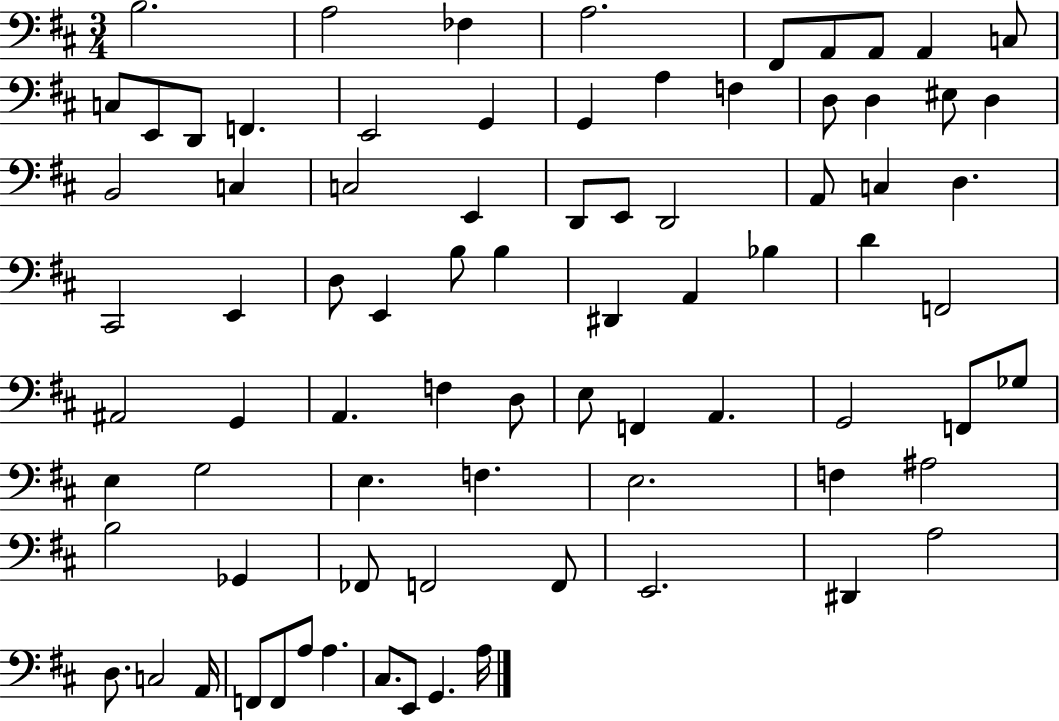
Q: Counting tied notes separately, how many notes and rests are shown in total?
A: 80